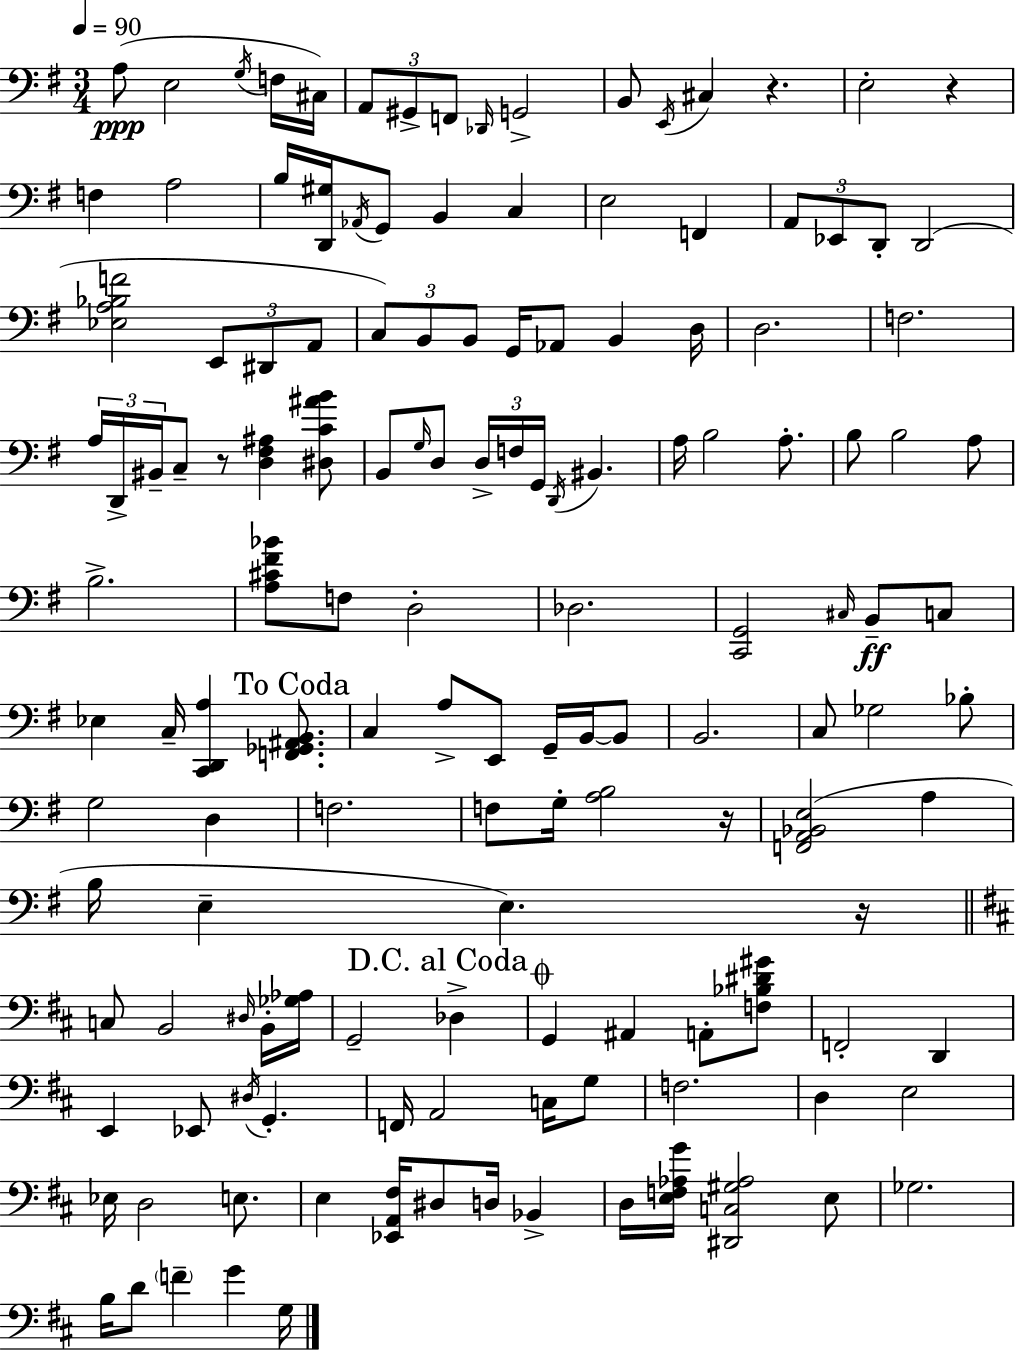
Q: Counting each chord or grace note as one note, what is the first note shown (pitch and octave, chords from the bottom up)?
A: A3